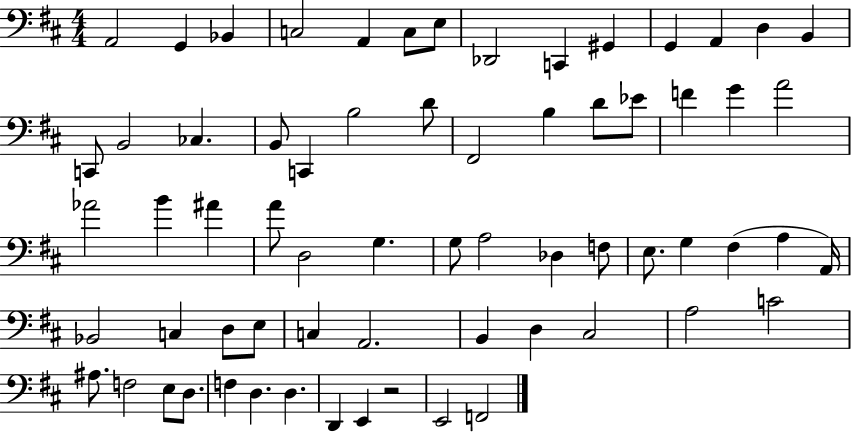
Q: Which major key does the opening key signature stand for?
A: D major